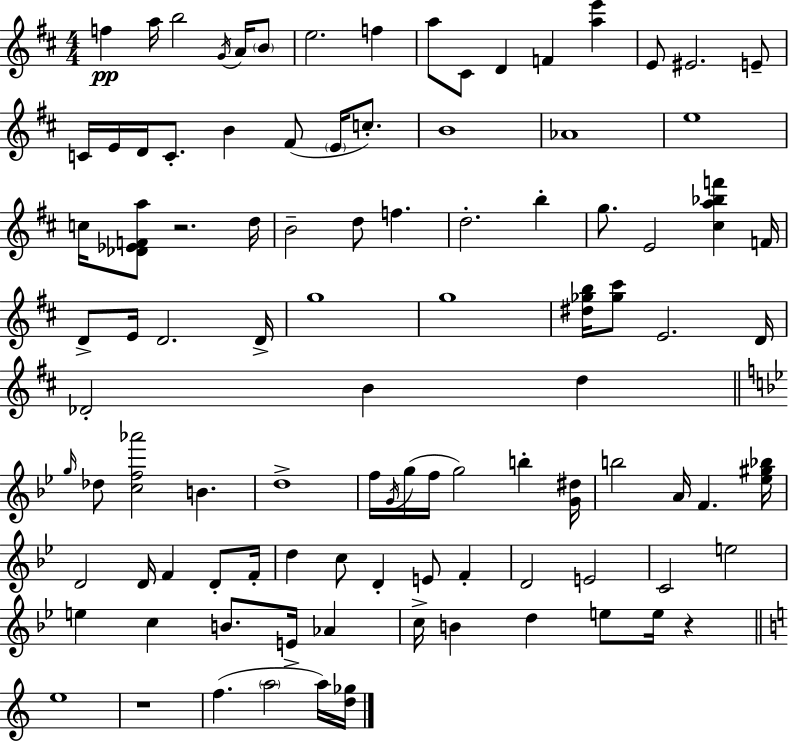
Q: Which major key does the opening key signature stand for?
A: D major